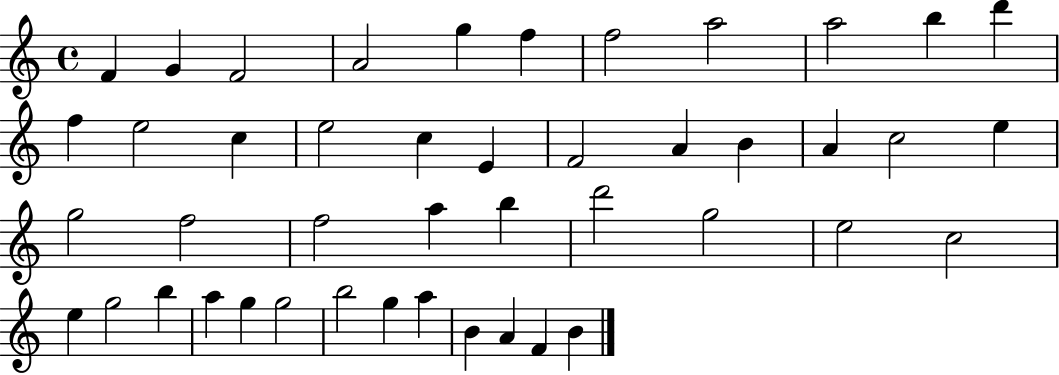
X:1
T:
M:C
L:1/8
K:C
F2 G2 F4 | A4 g2 f2 | f4 a4 | a4 b2 d'2 |
f2 e4 c2 | e4 c2 E2 | F4 A2 B2 | A2 c4 e2 |
g4 f4 | f4 a2 b2 | d'4 g4 | e4 c4 |
e2 g4 b2 | a2 g2 g4 | b4 g2 a2 | B2 A2 F2 B2 |]